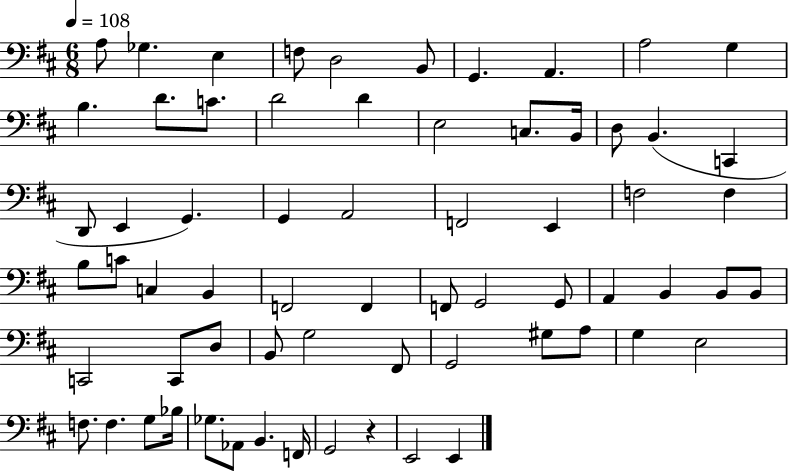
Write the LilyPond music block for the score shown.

{
  \clef bass
  \numericTimeSignature
  \time 6/8
  \key d \major
  \tempo 4 = 108
  a8 ges4. e4 | f8 d2 b,8 | g,4. a,4. | a2 g4 | \break b4. d'8. c'8. | d'2 d'4 | e2 c8. b,16 | d8 b,4.( c,4 | \break d,8 e,4 g,4.) | g,4 a,2 | f,2 e,4 | f2 f4 | \break b8 c'8 c4 b,4 | f,2 f,4 | f,8 g,2 g,8 | a,4 b,4 b,8 b,8 | \break c,2 c,8 d8 | b,8 g2 fis,8 | g,2 gis8 a8 | g4 e2 | \break f8. f4. g8 bes16 | ges8. aes,8 b,4. f,16 | g,2 r4 | e,2 e,4 | \break \bar "|."
}